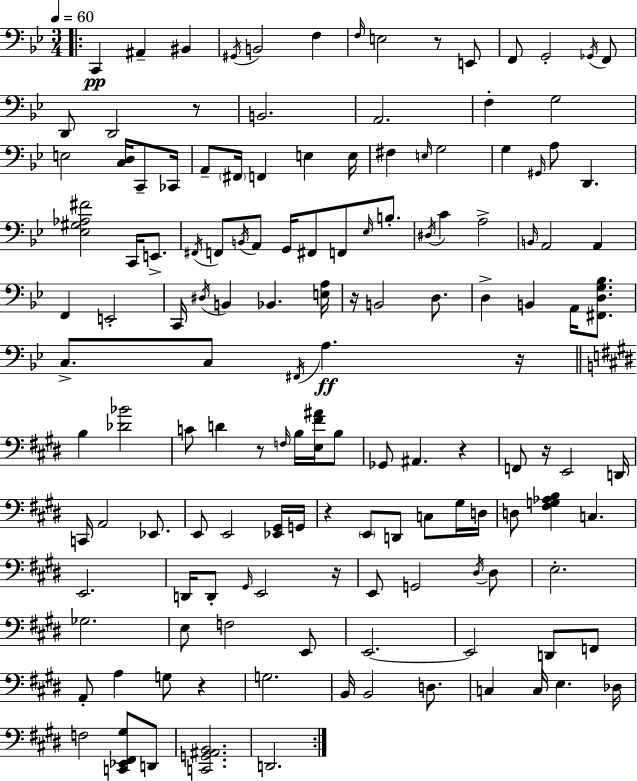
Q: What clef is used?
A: bass